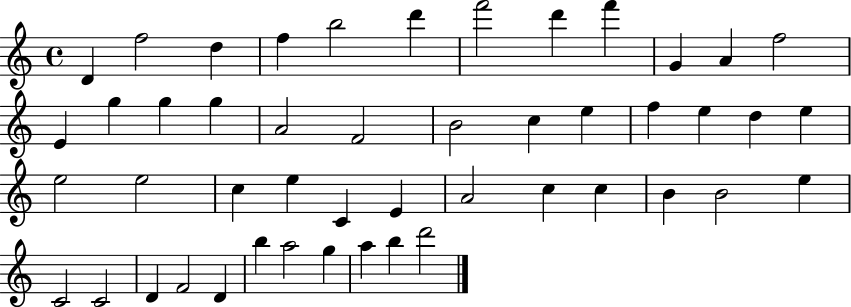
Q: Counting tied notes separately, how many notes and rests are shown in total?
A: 48